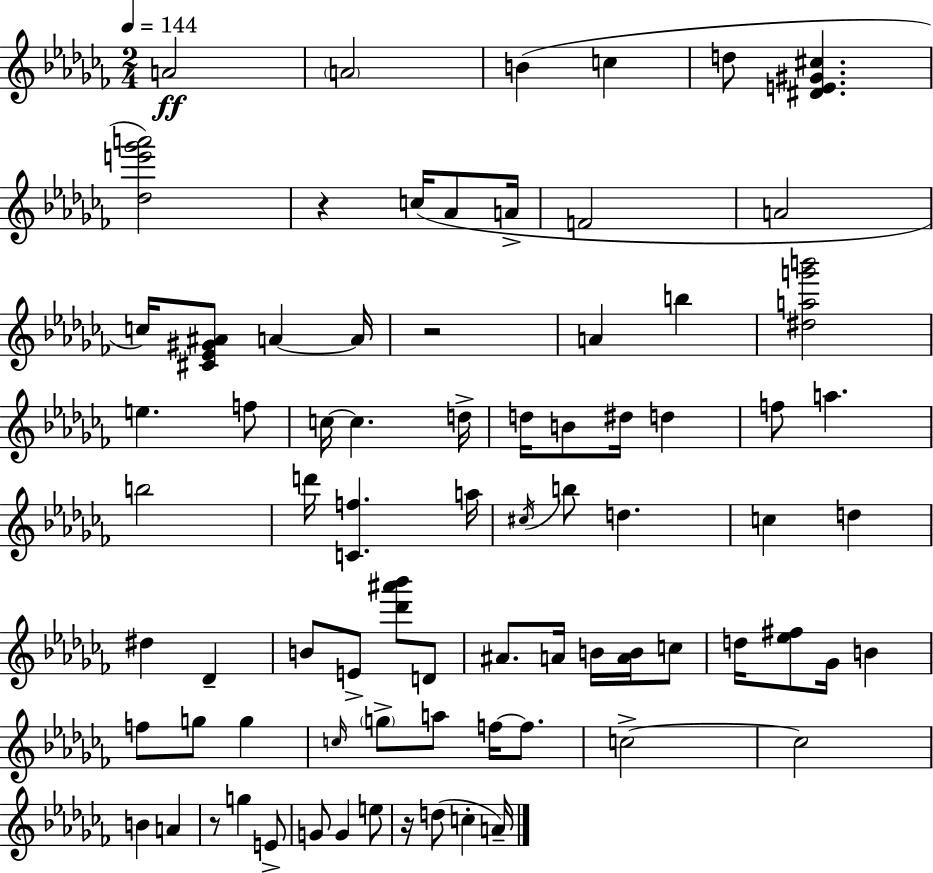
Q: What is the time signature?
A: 2/4